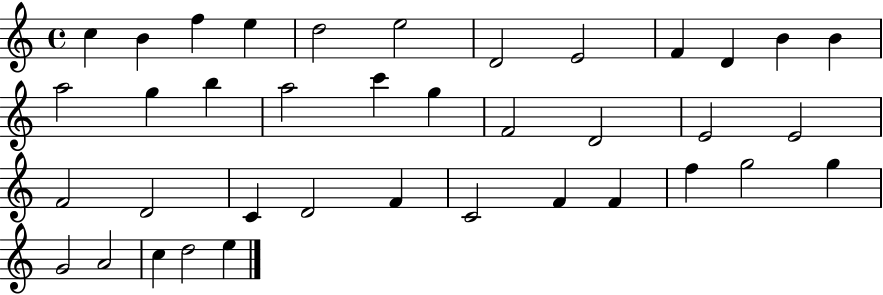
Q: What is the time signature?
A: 4/4